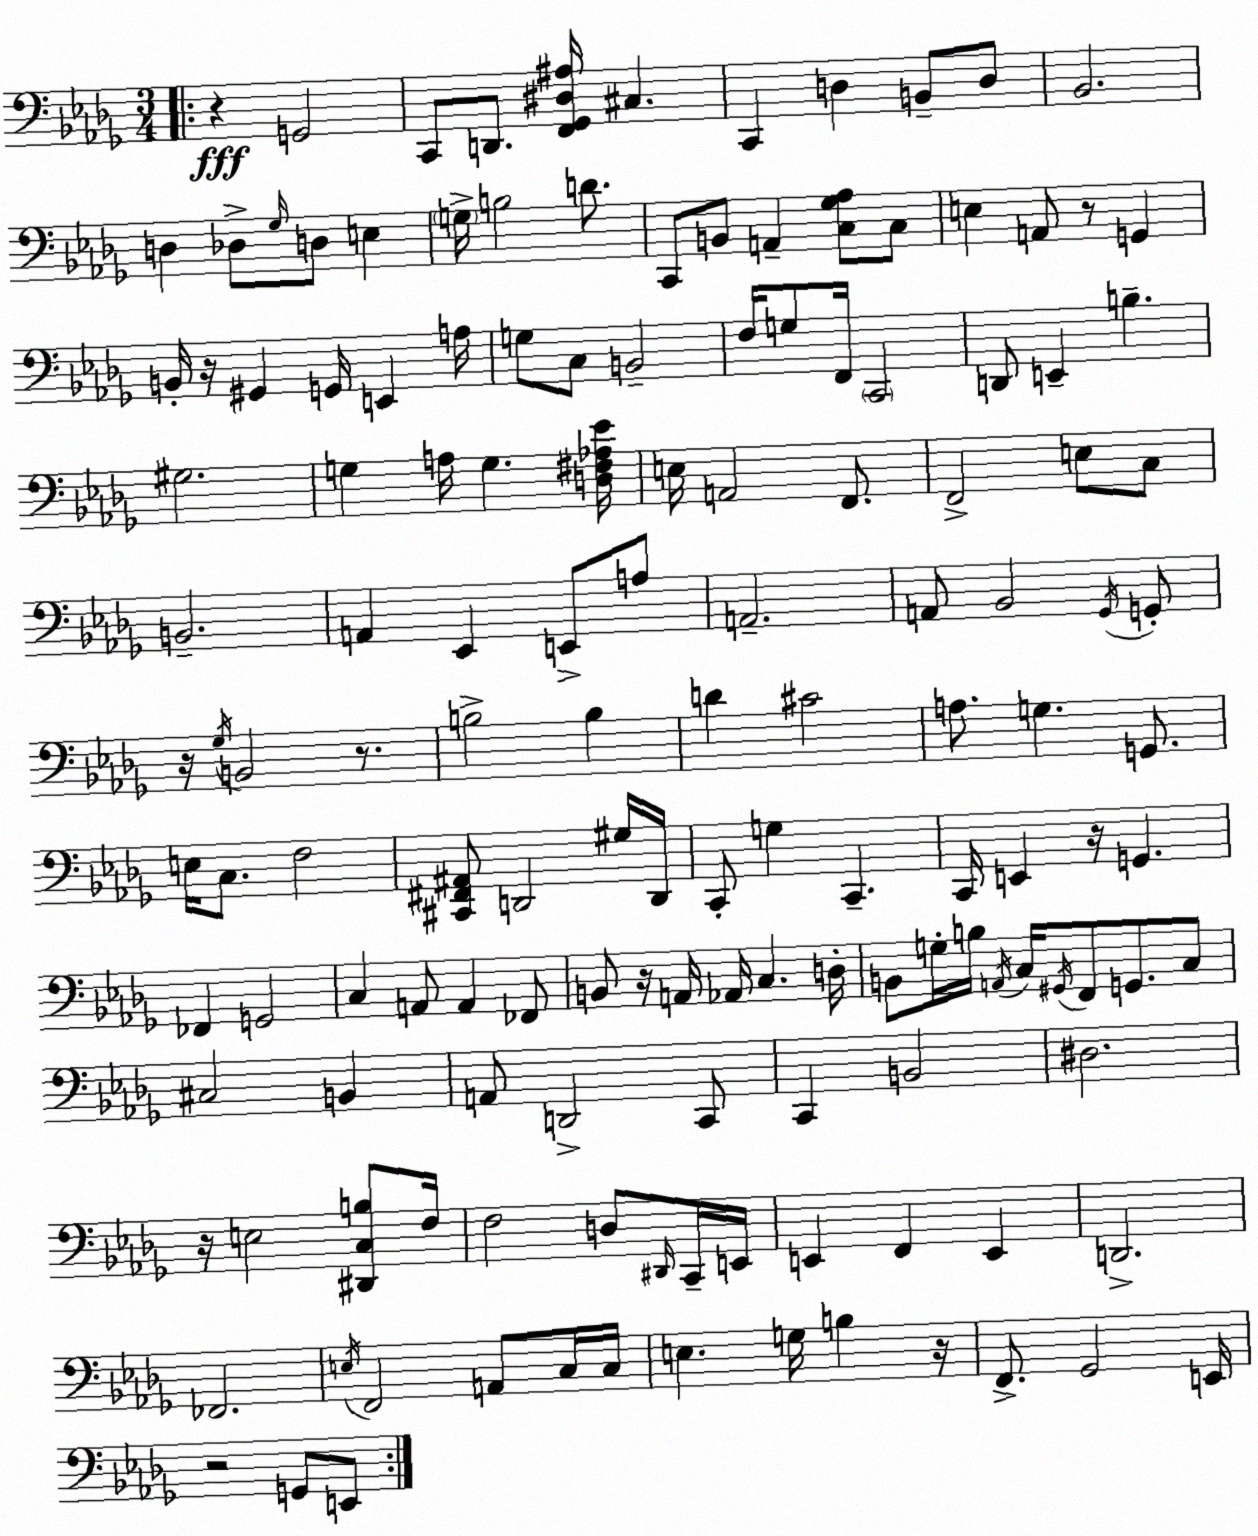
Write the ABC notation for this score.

X:1
T:
M:3/4
L:1/8
K:Bbm clef=bass
|: !fff!z2 =G,,4 | C,, =D,,3/2 [F,,G,,^D,^A,]/2 ^C,3 | C,,2 =D,2 !tenuto!=B,, =D, | B,,6 |
=D,2 !accent!_D, {G,/2} =D, =E,2 | !accent!=G,/2 =B,4 =D3/2 | C,, =B,, !tenuto!=A,,2 [C,G,_A,] C, | =E,2 =A,, z =G,,2 |
.=B,,/2 z/2 ^G,,2 =G,,/2 =E,,2 =A,/2 | =G, C, !tenuto!=B,,4 | F,/2 =G, F,,/2 C,,4 | =D,, !tenuto!=E,,2 !tenuto!=B,3 |
^G,6 | =G,2 =A,/2 =G,3 [=D,^F,_A,E]/2 | =E,/2 =A,,4 F,,3/2 | !accent!F,,4 =E, C, |
!tenuto!=B,,6 | =A,,2 E,,2 !accent!=E,, =A, | !tenuto!=A,,6 | =A,, B,,4 {/G,,/2} .=G,, |
z/2 {/G,/2} =B,,4 z3/2 | !accent!=B,4 =B,2 | =D2 ^C4 | =A,3/2 =G,3 =G,,3/2 |
=E,/2 C,3/2 F,4 | [^C,,^F,,^A,,] =D,,4 ^G,/2 =D,,/2 | .C,, =G,2 !tenuto!C,,3 | C,,/2 =E,,2 z/2 =G,,3 |
_F,,2 =G,,4 | C,2 =A,, =A,,2 _F,, | =B,, z/2 =A,,/2 _A,,/2 C,3 .=D,/2 | =B,, .=G,/2 =B,/2 {/=A,,/2} C,/2 {/^G,,/2} F,, =G,,3/2 C, |
^C,4 =B,,2 | =A,, !accent!=D,,4 C,, | C,,2 =B,,4 | ^D,6 |
z/2 =E,4 [^D,,C,=B,] F,/2 | F,4 =D, {^D,,/2} !tenuto!C,,/2 =E,,/2 | =E,,2 F,,2 =E,,2 | !accent!=D,,6 |
_F,,6 | {/=E,/2} F,,4 =A,, C,/2 C,/2 | =E,3 =G,/2 =B,2 z/2 | !accent!F,,3/2 G,,4 =E,,/2 |
z4 =G,, =E,, :|